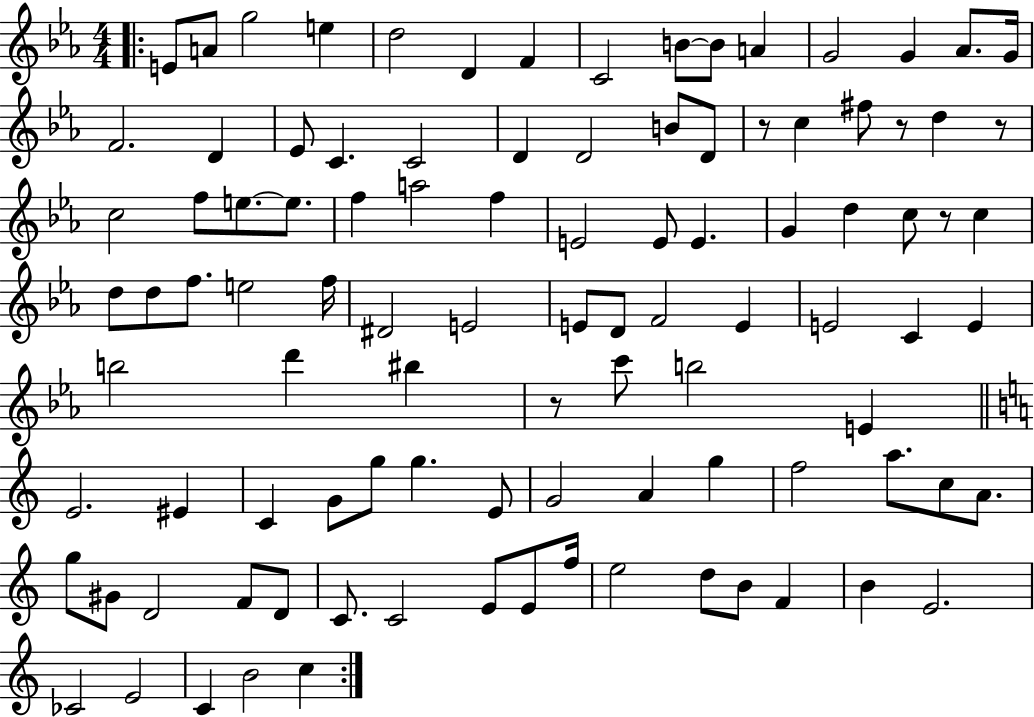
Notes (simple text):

E4/e A4/e G5/h E5/q D5/h D4/q F4/q C4/h B4/e B4/e A4/q G4/h G4/q Ab4/e. G4/s F4/h. D4/q Eb4/e C4/q. C4/h D4/q D4/h B4/e D4/e R/e C5/q F#5/e R/e D5/q R/e C5/h F5/e E5/e. E5/e. F5/q A5/h F5/q E4/h E4/e E4/q. G4/q D5/q C5/e R/e C5/q D5/e D5/e F5/e. E5/h F5/s D#4/h E4/h E4/e D4/e F4/h E4/q E4/h C4/q E4/q B5/h D6/q B#5/q R/e C6/e B5/h E4/q E4/h. E#4/q C4/q G4/e G5/e G5/q. E4/e G4/h A4/q G5/q F5/h A5/e. C5/e A4/e. G5/e G#4/e D4/h F4/e D4/e C4/e. C4/h E4/e E4/e F5/s E5/h D5/e B4/e F4/q B4/q E4/h. Cb4/h E4/h C4/q B4/h C5/q